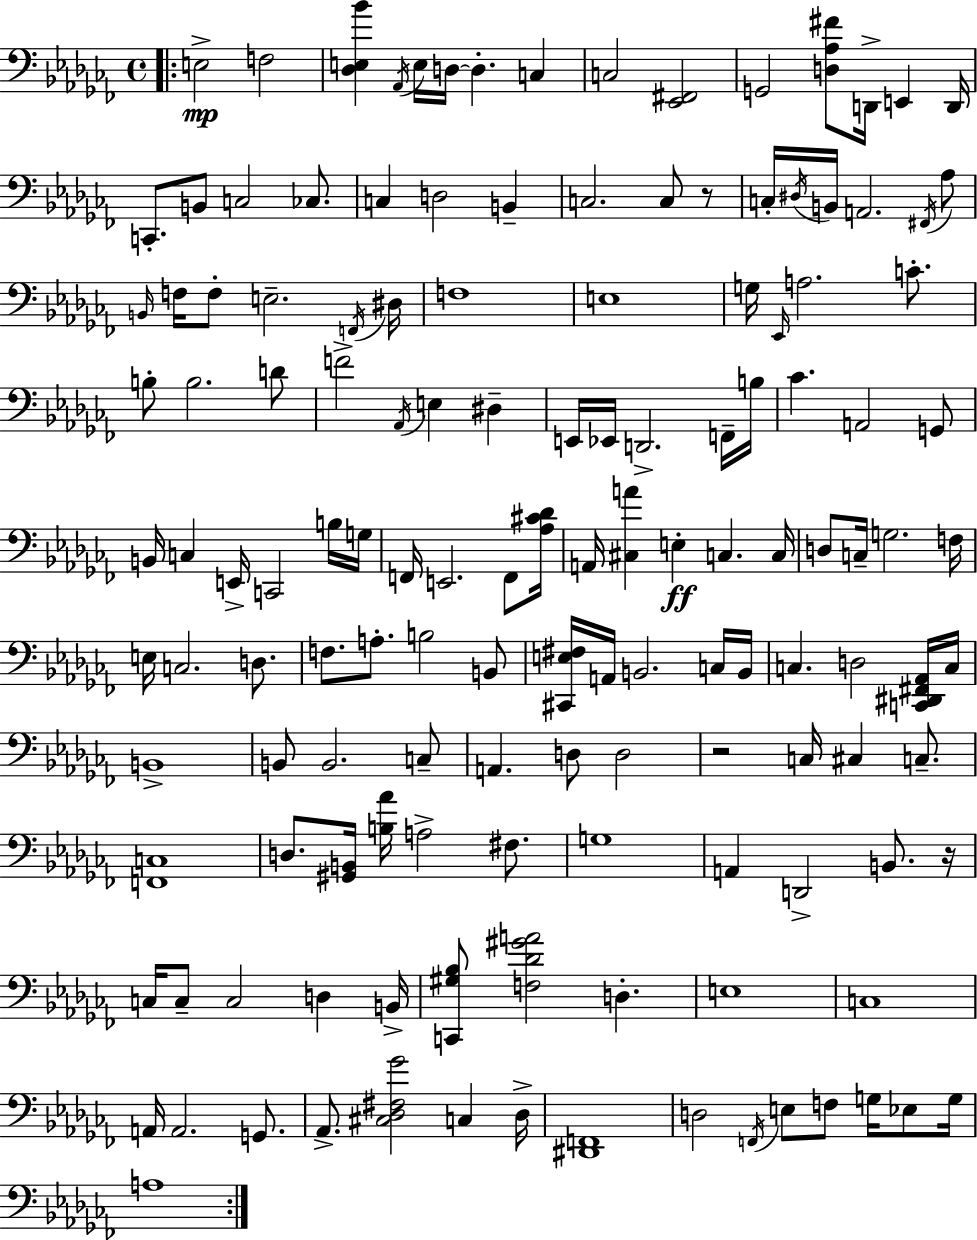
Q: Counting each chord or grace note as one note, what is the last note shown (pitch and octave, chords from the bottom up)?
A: A3